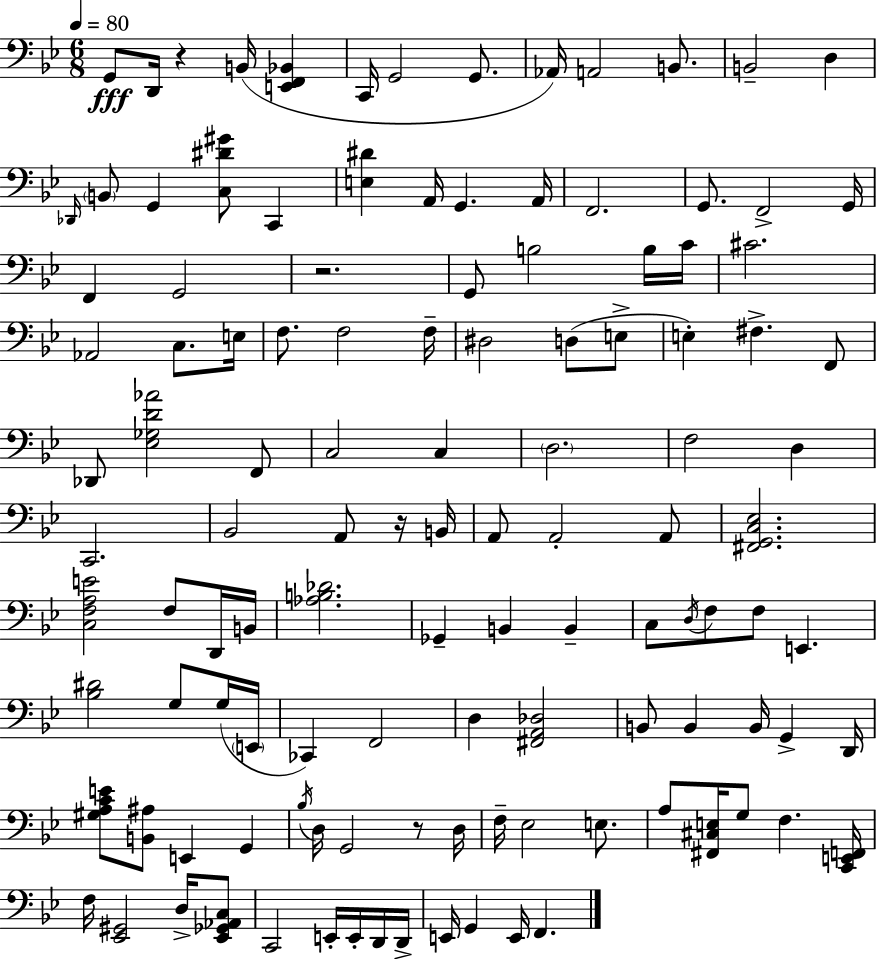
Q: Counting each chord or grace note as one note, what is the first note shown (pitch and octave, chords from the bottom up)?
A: G2